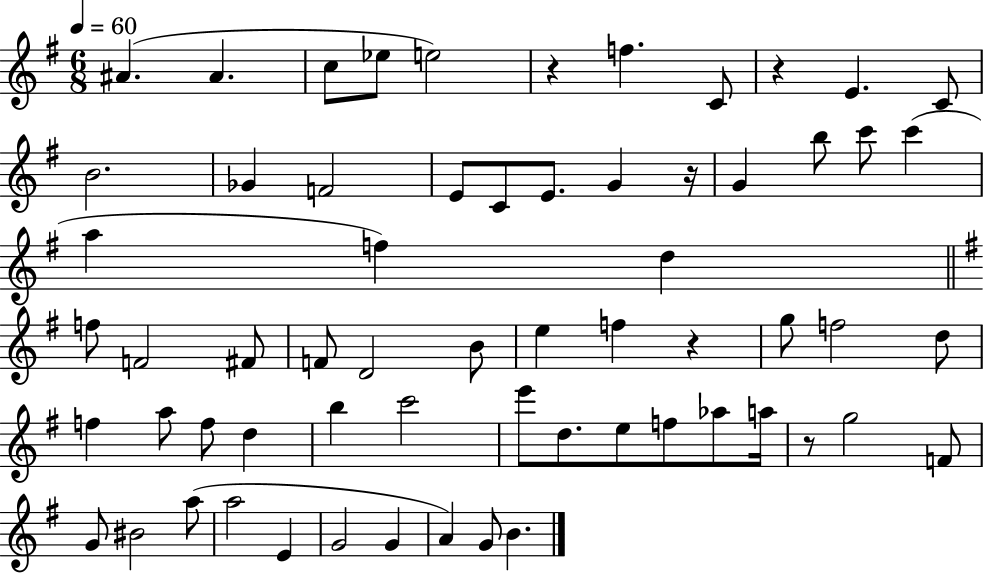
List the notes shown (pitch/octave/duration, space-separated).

A#4/q. A#4/q. C5/e Eb5/e E5/h R/q F5/q. C4/e R/q E4/q. C4/e B4/h. Gb4/q F4/h E4/e C4/e E4/e. G4/q R/s G4/q B5/e C6/e C6/q A5/q F5/q D5/q F5/e F4/h F#4/e F4/e D4/h B4/e E5/q F5/q R/q G5/e F5/h D5/e F5/q A5/e F5/e D5/q B5/q C6/h E6/e D5/e. E5/e F5/e Ab5/e A5/s R/e G5/h F4/e G4/e B#4/h A5/e A5/h E4/q G4/h G4/q A4/q G4/e B4/q.